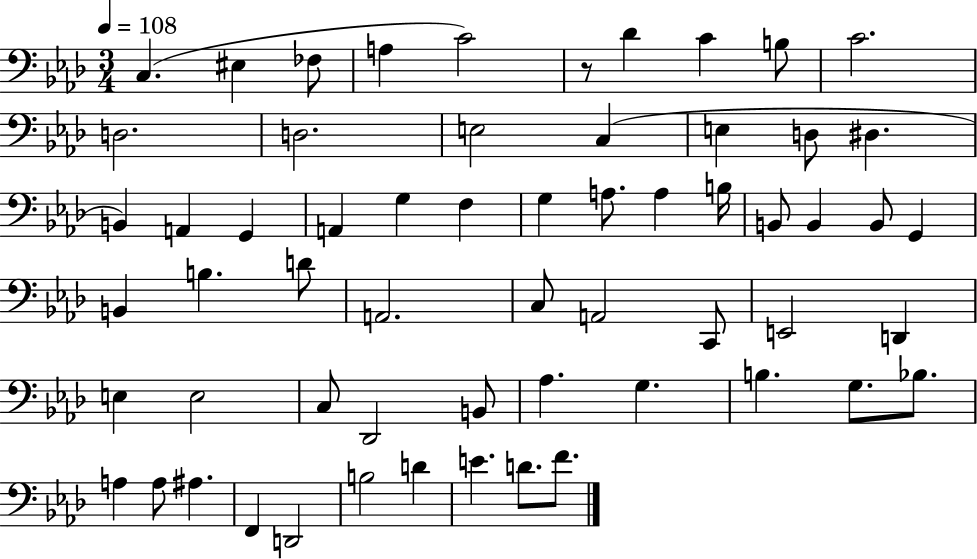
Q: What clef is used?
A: bass